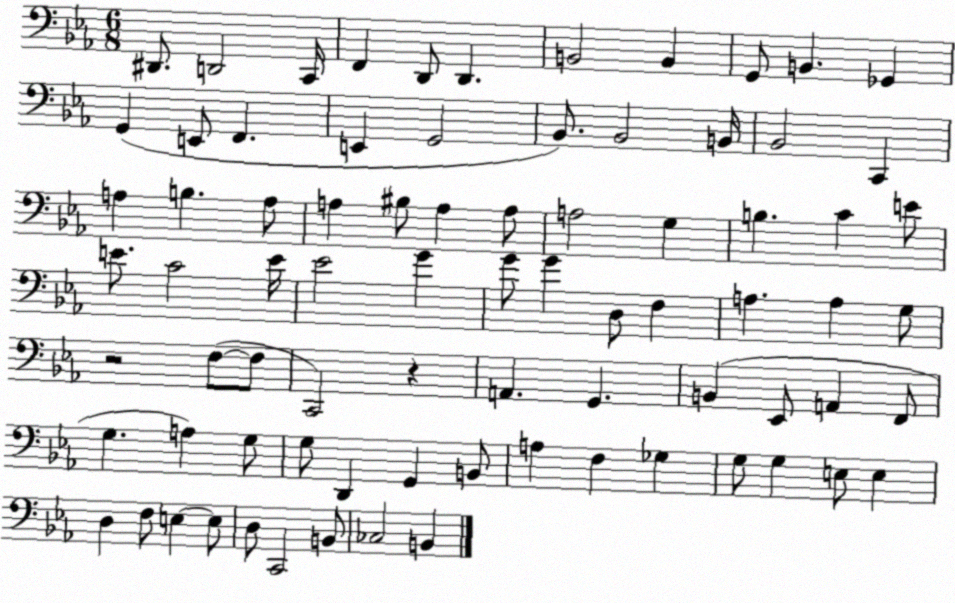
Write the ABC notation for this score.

X:1
T:
M:6/8
L:1/8
K:Eb clef=bass
^D,,3/2 =D,,4 C,,/2 | F,,2 D,, D,,3 | =B,,4 =B,,2 | G,, =B,,3 _G,,2 |
(G,,2 =E,, F,,3 | =E,,2 G,,4 | B,,3/2) B,,4 =B,,/2 | B,,4 C,,2 |
=A,2 =B,3 =A, | =A,2 ^B, =A,2 =A, | =A,4 G,2 | =B,3 C2 =E |
=E3/2 C4 =E/2 | E4 G2 | G G2 D, F,2 | =A,3 =A,2 G, |
z4 (F,- F, | C,,4) z2 | =A,,3 G,,3 | (=B,,2 E,, =A,,2 F,, |
G,3 =A,2) G, | G, D,,2 G,,2 =B,, | =A,2 F,2 _G,2 | G, G,2 =E, =E,2 |
D,2 F, =E,2- =E, | D, C,,4 =B,, | _C,4 =B,,2 |]